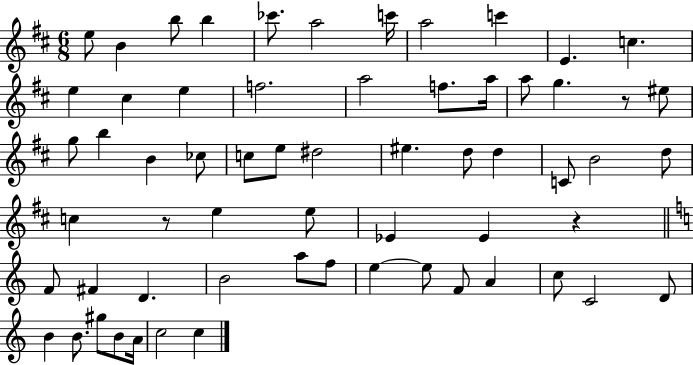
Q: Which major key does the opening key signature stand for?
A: D major